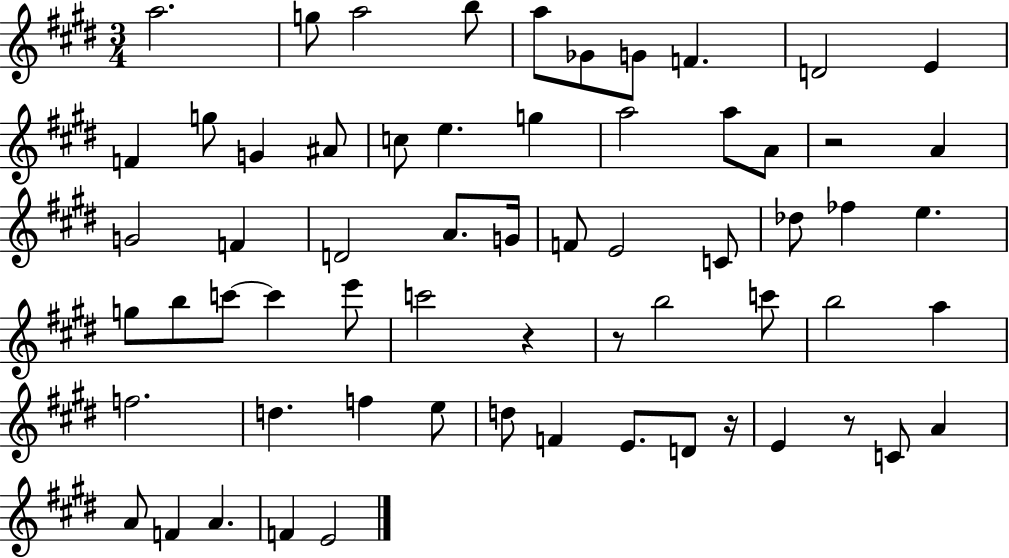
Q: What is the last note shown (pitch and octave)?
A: E4